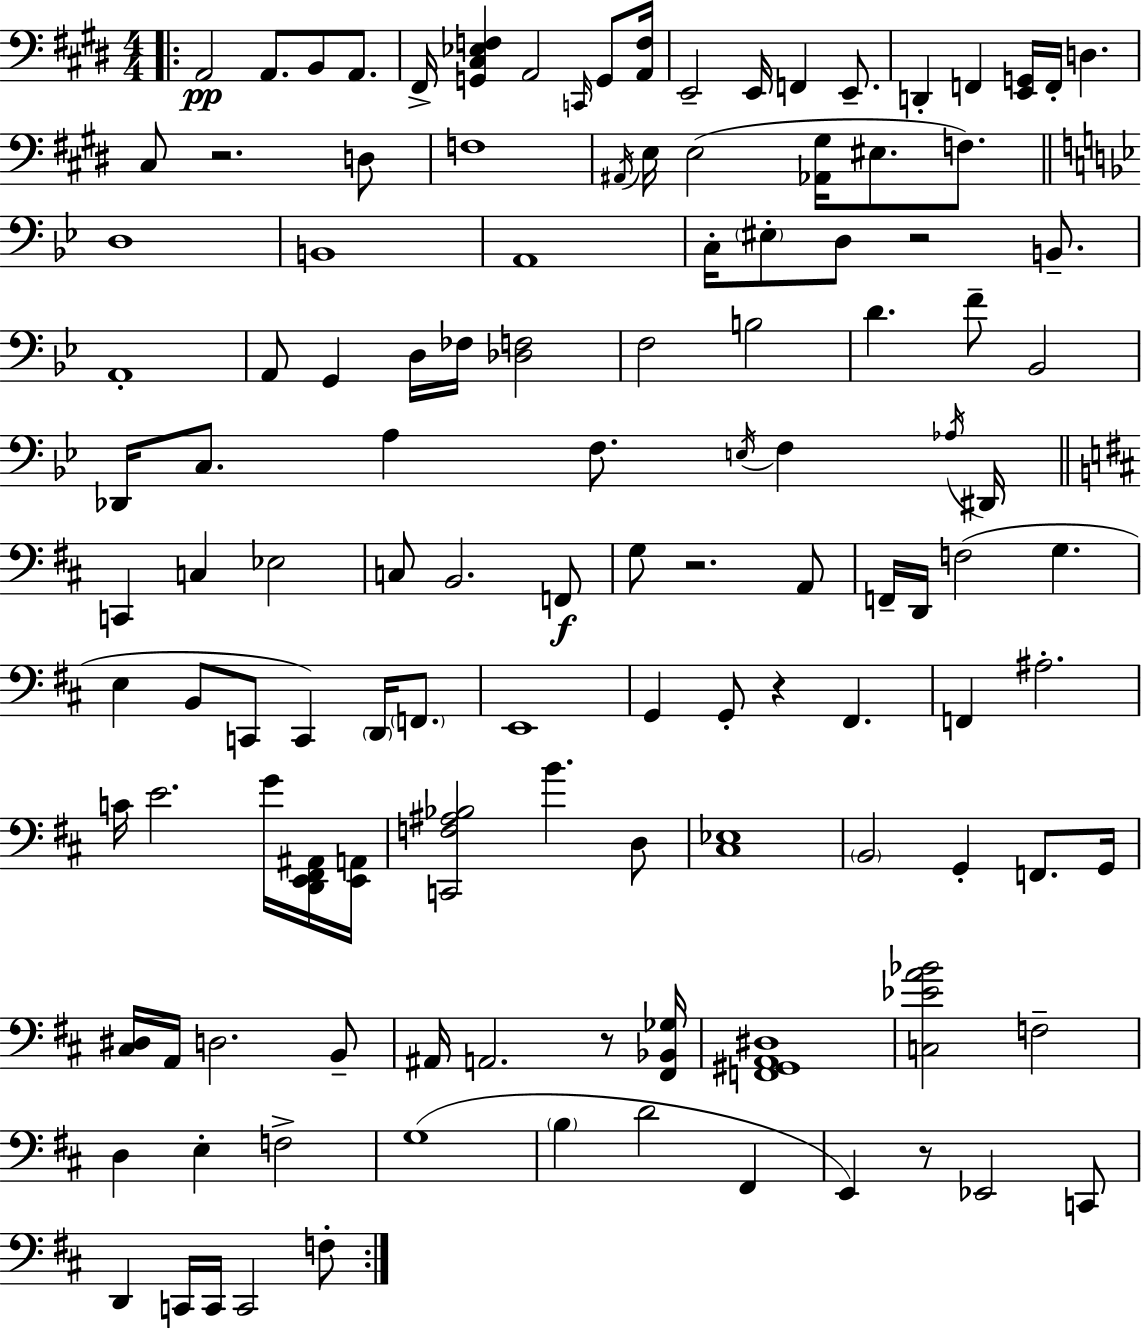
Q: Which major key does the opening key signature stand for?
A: E major